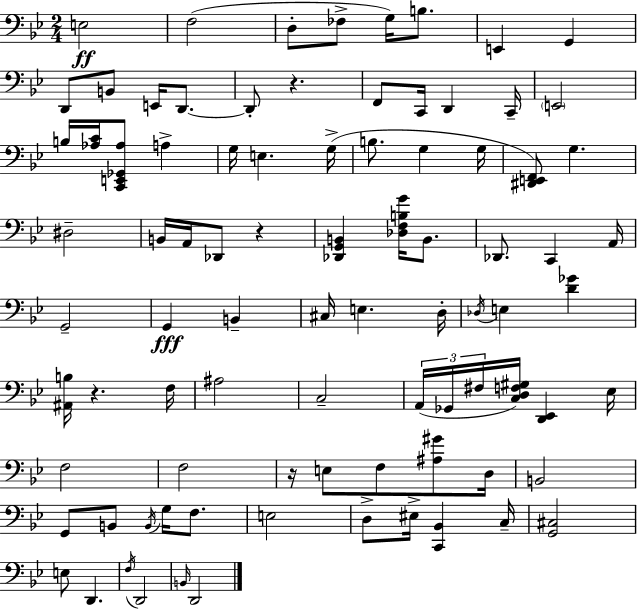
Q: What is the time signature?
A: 2/4